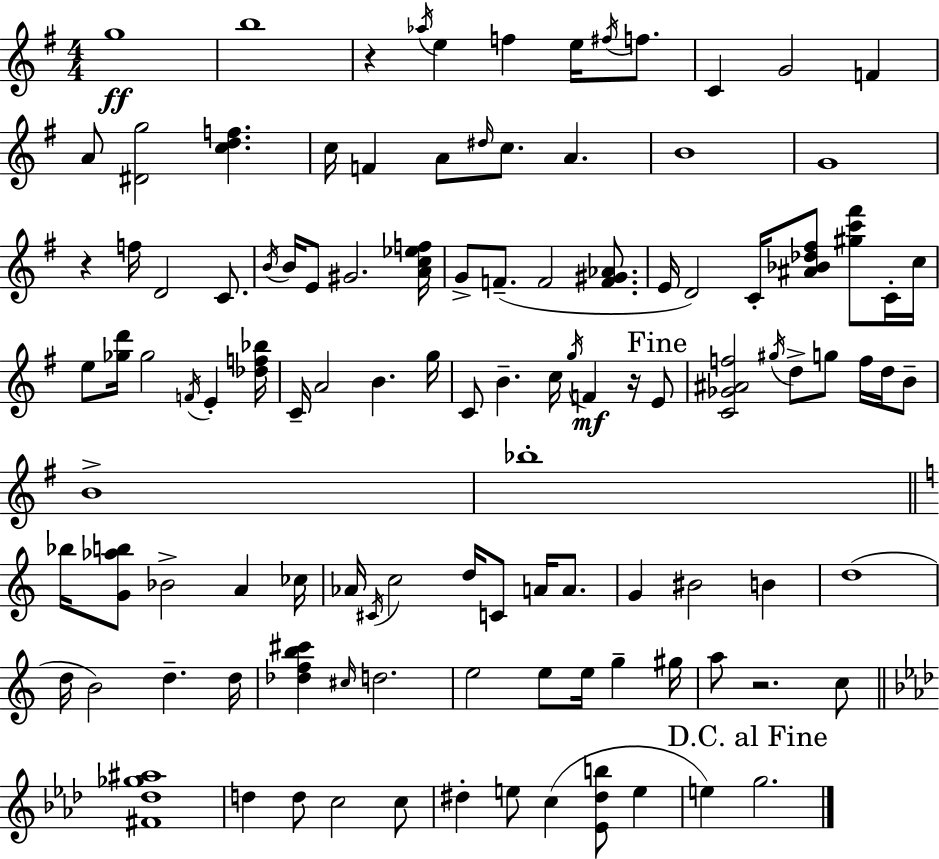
X:1
T:
M:4/4
L:1/8
K:G
!ff!g8 | b8 | z2 {/_a/2} e2 =f2 e/2 {/^f/2} =f3/2 | C2 G4 =F2 |
A [^Dg]4 [c=d=f]3 | c/2 =F2 A {^d/2} c3/2 A3 | B8 | G8 |
z2 =f/2 D4 C3/2 | {/B/2} B/2 E ^G6 [Ac_e=f]/2 | !accent!G (!tenuto!=F3/2 =F4 [=F^G_A]3/2 | E/2 D4) .C/2 [^A_B_df] [^gc'f'] .C/2 c/2 |
e [_gd']/2 _g4 {/=F/2} .E2 [_d=f_b]/2 | !tenuto!C/2 A4 B3 g/2 | C !tenuto!B3 c/2 {/g/2} !mf!=F2 z/2 E "^Fine"| [C_G^A=f]4 {/^g/2} !accent!d =g =f/2 d/2 !tenuto!B |
!accent!B8 | ._b8 ||
K:C
_b/2 [G_a=b] !accent!_B4 =A2 _c/2 | _A/2 {/^C/2} =c4 d/2 =C =A/2 =A3/2 | G2 ^B4 =B2 | (d8 |
d/2 B4) !tenuto!d3 d/2 | [_dfb^c']2 {^c/2} =d6 | e4 e e/2 !tenuto!g2 ^g/2 | a z6 c ||
K:Ab
[^Fd_g^a]8 | =d2 =d c4 c | .^d2 =e (c2 [_E^d=b] =e2 | =e2) g6 "^D.C. al Fine"|]